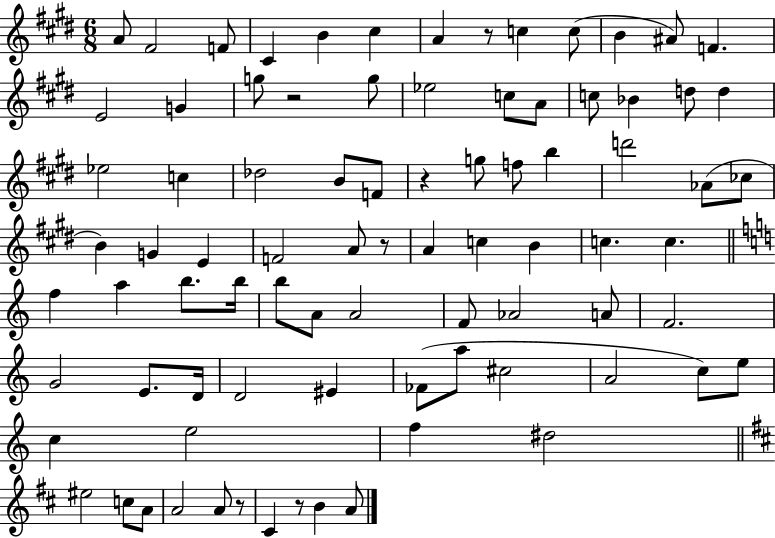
{
  \clef treble
  \numericTimeSignature
  \time 6/8
  \key e \major
  a'8 fis'2 f'8 | cis'4 b'4 cis''4 | a'4 r8 c''4 c''8( | b'4 ais'8) f'4. | \break e'2 g'4 | g''8 r2 g''8 | ees''2 c''8 a'8 | c''8 bes'4 d''8 d''4 | \break ees''2 c''4 | des''2 b'8 f'8 | r4 g''8 f''8 b''4 | d'''2 aes'8( ces''8 | \break b'4) g'4 e'4 | f'2 a'8 r8 | a'4 c''4 b'4 | c''4. c''4. | \break \bar "||" \break \key c \major f''4 a''4 b''8. b''16 | b''8 a'8 a'2 | f'8 aes'2 a'8 | f'2. | \break g'2 e'8. d'16 | d'2 eis'4 | fes'8( a''8 cis''2 | a'2 c''8) e''8 | \break c''4 e''2 | f''4 dis''2 | \bar "||" \break \key d \major eis''2 c''8 a'8 | a'2 a'8 r8 | cis'4 r8 b'4 a'8 | \bar "|."
}